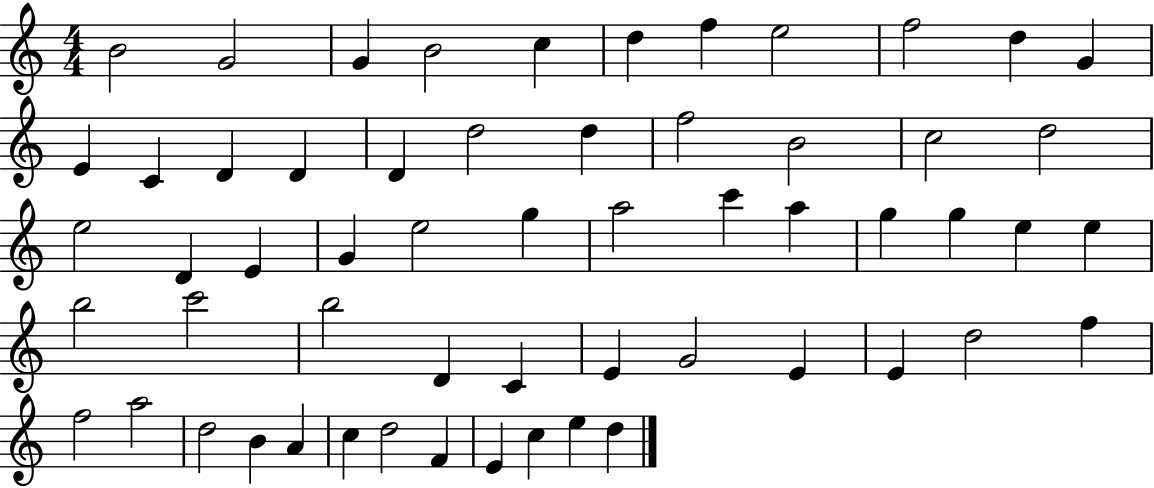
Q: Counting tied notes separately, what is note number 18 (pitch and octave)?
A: D5